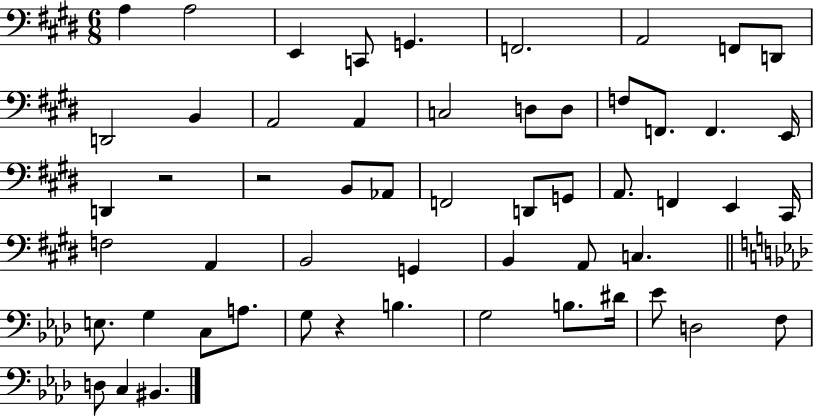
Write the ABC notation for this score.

X:1
T:
M:6/8
L:1/8
K:E clef=bass
A,2 A,4 | E,,2 =C,, =G,,3 | =F,,6 | A,,4 =F,, =D,, |
=D,,4 B,,2 | A,,4 A,,2 | =C,4 =D, =D, | =F, =F,,3/2 =F,,3 E,,/2 |
=D,,2 z4 | z4 B,, _A,, | =F,,4 =D,, =G,, | A,,3/2 =F,,2 E,,2 C,,/2 |
=F,4 A,,2 | B,,4 =G,,2 | B,,2 A,, =C,3 ||
K:Fm clef=bass
=E,3/2 G,2 C, =A,3/2 | G, z2 =B,3 | G,4 =B,3/2 ^D/2 | E =D,4 F, |
=D, C,2 ^B,,3 |]